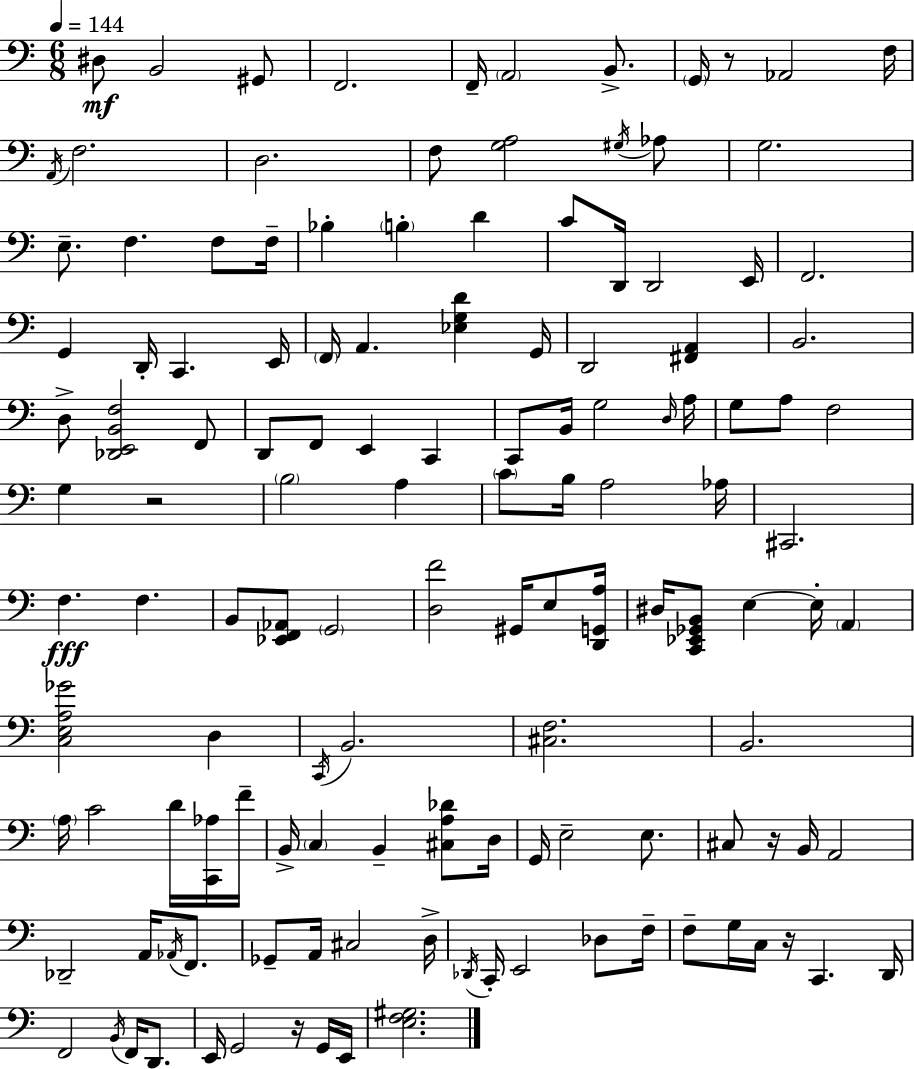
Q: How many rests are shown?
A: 5